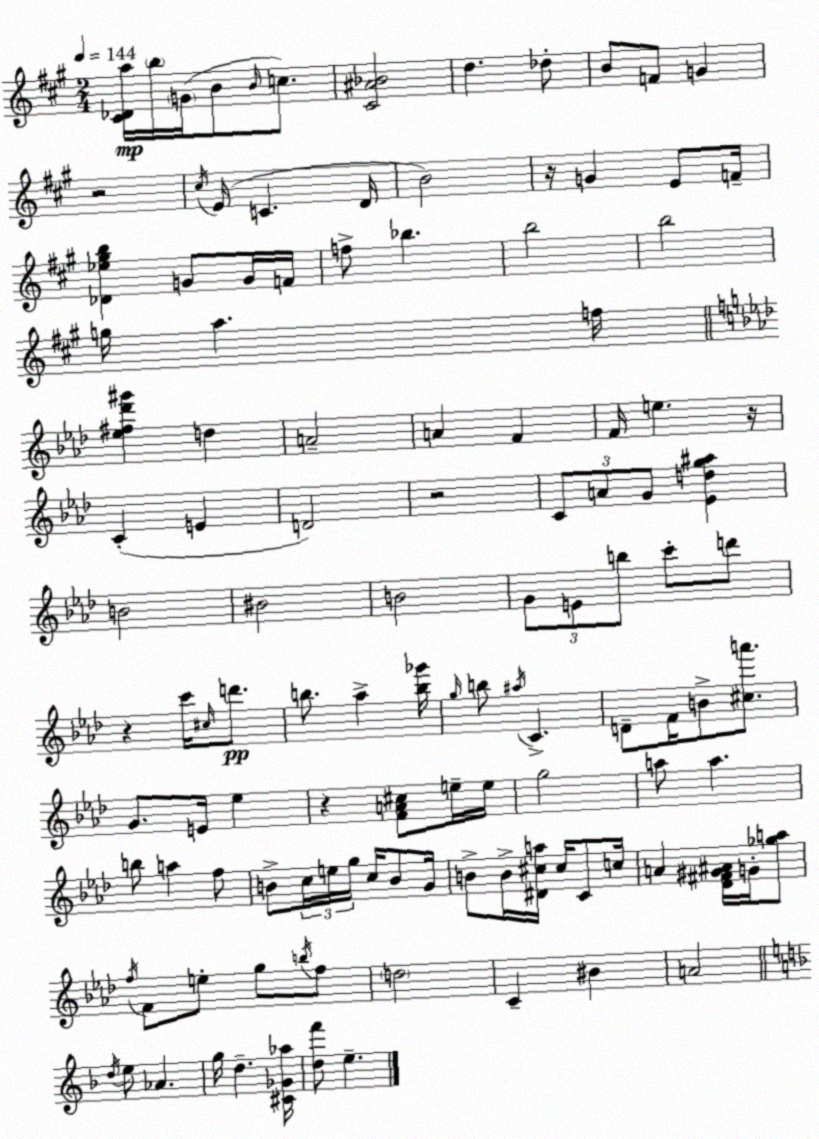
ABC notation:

X:1
T:
M:2/4
L:1/8
Q:1/4=144
K:A
!mp![C_Da]/2 b/2 (=G/2 B {B/2} =c3/2) | [C^A_B]4 | d3 ._d | B =F =G2 |
z4 | {/c/2} (E/2 =C3 D/2 | B4) | z/2 =G2 E !tenuto!=F/2 |
[_D_egb]2 =G =G/2 =F/2 | !accent!=f _b3 | b4 | b4 |
=g/2 a3 =f/2 ||
K:Ab
[e^fd'^g']2 =d2 | !tenuto!=A4 | =A2 F2 | F/2 =e3 z/2 |
(.C2 =E2 | =D4) | z4 | (3C =A G [E=dg^a]2 |
=B4 | ^B4 | =B4 | (3G =E =b .c' =d' |
z2 c'/2 {^c/2} !pp!=d'3/2 | =b3/2 !accent!a2 [=b_g']/2 | {g/2} =b {/^a/2} !accent!C3 | !tenuto!=D F/2 !accent!=B [^c=a']3/2 |
G3/2 =E/2 _e2 | z2 [F=A^c] !tenuto!=e/2 =e/2 | g4 | =a =a3 |
=b =a2 f | !accent!=B (3c/2 =e/2 g/2 c/2 =B G/2 | !accent!=B !accent!=B/2 [^D^c=a]/2 ^c/2 =C =c/2 | =A2 [D^F^G^A]/2 .=G/2 [_g=a] |
{/f/2} F .=e g {/=b/2} f | =d4 | !tenuto!C2 ^B2 | =A4 ||
K:F
{/d/2} e _A3 | g/2 !tenuto!d3 [^C_G_a]/2 | [df'] !tenuto!e3 |]